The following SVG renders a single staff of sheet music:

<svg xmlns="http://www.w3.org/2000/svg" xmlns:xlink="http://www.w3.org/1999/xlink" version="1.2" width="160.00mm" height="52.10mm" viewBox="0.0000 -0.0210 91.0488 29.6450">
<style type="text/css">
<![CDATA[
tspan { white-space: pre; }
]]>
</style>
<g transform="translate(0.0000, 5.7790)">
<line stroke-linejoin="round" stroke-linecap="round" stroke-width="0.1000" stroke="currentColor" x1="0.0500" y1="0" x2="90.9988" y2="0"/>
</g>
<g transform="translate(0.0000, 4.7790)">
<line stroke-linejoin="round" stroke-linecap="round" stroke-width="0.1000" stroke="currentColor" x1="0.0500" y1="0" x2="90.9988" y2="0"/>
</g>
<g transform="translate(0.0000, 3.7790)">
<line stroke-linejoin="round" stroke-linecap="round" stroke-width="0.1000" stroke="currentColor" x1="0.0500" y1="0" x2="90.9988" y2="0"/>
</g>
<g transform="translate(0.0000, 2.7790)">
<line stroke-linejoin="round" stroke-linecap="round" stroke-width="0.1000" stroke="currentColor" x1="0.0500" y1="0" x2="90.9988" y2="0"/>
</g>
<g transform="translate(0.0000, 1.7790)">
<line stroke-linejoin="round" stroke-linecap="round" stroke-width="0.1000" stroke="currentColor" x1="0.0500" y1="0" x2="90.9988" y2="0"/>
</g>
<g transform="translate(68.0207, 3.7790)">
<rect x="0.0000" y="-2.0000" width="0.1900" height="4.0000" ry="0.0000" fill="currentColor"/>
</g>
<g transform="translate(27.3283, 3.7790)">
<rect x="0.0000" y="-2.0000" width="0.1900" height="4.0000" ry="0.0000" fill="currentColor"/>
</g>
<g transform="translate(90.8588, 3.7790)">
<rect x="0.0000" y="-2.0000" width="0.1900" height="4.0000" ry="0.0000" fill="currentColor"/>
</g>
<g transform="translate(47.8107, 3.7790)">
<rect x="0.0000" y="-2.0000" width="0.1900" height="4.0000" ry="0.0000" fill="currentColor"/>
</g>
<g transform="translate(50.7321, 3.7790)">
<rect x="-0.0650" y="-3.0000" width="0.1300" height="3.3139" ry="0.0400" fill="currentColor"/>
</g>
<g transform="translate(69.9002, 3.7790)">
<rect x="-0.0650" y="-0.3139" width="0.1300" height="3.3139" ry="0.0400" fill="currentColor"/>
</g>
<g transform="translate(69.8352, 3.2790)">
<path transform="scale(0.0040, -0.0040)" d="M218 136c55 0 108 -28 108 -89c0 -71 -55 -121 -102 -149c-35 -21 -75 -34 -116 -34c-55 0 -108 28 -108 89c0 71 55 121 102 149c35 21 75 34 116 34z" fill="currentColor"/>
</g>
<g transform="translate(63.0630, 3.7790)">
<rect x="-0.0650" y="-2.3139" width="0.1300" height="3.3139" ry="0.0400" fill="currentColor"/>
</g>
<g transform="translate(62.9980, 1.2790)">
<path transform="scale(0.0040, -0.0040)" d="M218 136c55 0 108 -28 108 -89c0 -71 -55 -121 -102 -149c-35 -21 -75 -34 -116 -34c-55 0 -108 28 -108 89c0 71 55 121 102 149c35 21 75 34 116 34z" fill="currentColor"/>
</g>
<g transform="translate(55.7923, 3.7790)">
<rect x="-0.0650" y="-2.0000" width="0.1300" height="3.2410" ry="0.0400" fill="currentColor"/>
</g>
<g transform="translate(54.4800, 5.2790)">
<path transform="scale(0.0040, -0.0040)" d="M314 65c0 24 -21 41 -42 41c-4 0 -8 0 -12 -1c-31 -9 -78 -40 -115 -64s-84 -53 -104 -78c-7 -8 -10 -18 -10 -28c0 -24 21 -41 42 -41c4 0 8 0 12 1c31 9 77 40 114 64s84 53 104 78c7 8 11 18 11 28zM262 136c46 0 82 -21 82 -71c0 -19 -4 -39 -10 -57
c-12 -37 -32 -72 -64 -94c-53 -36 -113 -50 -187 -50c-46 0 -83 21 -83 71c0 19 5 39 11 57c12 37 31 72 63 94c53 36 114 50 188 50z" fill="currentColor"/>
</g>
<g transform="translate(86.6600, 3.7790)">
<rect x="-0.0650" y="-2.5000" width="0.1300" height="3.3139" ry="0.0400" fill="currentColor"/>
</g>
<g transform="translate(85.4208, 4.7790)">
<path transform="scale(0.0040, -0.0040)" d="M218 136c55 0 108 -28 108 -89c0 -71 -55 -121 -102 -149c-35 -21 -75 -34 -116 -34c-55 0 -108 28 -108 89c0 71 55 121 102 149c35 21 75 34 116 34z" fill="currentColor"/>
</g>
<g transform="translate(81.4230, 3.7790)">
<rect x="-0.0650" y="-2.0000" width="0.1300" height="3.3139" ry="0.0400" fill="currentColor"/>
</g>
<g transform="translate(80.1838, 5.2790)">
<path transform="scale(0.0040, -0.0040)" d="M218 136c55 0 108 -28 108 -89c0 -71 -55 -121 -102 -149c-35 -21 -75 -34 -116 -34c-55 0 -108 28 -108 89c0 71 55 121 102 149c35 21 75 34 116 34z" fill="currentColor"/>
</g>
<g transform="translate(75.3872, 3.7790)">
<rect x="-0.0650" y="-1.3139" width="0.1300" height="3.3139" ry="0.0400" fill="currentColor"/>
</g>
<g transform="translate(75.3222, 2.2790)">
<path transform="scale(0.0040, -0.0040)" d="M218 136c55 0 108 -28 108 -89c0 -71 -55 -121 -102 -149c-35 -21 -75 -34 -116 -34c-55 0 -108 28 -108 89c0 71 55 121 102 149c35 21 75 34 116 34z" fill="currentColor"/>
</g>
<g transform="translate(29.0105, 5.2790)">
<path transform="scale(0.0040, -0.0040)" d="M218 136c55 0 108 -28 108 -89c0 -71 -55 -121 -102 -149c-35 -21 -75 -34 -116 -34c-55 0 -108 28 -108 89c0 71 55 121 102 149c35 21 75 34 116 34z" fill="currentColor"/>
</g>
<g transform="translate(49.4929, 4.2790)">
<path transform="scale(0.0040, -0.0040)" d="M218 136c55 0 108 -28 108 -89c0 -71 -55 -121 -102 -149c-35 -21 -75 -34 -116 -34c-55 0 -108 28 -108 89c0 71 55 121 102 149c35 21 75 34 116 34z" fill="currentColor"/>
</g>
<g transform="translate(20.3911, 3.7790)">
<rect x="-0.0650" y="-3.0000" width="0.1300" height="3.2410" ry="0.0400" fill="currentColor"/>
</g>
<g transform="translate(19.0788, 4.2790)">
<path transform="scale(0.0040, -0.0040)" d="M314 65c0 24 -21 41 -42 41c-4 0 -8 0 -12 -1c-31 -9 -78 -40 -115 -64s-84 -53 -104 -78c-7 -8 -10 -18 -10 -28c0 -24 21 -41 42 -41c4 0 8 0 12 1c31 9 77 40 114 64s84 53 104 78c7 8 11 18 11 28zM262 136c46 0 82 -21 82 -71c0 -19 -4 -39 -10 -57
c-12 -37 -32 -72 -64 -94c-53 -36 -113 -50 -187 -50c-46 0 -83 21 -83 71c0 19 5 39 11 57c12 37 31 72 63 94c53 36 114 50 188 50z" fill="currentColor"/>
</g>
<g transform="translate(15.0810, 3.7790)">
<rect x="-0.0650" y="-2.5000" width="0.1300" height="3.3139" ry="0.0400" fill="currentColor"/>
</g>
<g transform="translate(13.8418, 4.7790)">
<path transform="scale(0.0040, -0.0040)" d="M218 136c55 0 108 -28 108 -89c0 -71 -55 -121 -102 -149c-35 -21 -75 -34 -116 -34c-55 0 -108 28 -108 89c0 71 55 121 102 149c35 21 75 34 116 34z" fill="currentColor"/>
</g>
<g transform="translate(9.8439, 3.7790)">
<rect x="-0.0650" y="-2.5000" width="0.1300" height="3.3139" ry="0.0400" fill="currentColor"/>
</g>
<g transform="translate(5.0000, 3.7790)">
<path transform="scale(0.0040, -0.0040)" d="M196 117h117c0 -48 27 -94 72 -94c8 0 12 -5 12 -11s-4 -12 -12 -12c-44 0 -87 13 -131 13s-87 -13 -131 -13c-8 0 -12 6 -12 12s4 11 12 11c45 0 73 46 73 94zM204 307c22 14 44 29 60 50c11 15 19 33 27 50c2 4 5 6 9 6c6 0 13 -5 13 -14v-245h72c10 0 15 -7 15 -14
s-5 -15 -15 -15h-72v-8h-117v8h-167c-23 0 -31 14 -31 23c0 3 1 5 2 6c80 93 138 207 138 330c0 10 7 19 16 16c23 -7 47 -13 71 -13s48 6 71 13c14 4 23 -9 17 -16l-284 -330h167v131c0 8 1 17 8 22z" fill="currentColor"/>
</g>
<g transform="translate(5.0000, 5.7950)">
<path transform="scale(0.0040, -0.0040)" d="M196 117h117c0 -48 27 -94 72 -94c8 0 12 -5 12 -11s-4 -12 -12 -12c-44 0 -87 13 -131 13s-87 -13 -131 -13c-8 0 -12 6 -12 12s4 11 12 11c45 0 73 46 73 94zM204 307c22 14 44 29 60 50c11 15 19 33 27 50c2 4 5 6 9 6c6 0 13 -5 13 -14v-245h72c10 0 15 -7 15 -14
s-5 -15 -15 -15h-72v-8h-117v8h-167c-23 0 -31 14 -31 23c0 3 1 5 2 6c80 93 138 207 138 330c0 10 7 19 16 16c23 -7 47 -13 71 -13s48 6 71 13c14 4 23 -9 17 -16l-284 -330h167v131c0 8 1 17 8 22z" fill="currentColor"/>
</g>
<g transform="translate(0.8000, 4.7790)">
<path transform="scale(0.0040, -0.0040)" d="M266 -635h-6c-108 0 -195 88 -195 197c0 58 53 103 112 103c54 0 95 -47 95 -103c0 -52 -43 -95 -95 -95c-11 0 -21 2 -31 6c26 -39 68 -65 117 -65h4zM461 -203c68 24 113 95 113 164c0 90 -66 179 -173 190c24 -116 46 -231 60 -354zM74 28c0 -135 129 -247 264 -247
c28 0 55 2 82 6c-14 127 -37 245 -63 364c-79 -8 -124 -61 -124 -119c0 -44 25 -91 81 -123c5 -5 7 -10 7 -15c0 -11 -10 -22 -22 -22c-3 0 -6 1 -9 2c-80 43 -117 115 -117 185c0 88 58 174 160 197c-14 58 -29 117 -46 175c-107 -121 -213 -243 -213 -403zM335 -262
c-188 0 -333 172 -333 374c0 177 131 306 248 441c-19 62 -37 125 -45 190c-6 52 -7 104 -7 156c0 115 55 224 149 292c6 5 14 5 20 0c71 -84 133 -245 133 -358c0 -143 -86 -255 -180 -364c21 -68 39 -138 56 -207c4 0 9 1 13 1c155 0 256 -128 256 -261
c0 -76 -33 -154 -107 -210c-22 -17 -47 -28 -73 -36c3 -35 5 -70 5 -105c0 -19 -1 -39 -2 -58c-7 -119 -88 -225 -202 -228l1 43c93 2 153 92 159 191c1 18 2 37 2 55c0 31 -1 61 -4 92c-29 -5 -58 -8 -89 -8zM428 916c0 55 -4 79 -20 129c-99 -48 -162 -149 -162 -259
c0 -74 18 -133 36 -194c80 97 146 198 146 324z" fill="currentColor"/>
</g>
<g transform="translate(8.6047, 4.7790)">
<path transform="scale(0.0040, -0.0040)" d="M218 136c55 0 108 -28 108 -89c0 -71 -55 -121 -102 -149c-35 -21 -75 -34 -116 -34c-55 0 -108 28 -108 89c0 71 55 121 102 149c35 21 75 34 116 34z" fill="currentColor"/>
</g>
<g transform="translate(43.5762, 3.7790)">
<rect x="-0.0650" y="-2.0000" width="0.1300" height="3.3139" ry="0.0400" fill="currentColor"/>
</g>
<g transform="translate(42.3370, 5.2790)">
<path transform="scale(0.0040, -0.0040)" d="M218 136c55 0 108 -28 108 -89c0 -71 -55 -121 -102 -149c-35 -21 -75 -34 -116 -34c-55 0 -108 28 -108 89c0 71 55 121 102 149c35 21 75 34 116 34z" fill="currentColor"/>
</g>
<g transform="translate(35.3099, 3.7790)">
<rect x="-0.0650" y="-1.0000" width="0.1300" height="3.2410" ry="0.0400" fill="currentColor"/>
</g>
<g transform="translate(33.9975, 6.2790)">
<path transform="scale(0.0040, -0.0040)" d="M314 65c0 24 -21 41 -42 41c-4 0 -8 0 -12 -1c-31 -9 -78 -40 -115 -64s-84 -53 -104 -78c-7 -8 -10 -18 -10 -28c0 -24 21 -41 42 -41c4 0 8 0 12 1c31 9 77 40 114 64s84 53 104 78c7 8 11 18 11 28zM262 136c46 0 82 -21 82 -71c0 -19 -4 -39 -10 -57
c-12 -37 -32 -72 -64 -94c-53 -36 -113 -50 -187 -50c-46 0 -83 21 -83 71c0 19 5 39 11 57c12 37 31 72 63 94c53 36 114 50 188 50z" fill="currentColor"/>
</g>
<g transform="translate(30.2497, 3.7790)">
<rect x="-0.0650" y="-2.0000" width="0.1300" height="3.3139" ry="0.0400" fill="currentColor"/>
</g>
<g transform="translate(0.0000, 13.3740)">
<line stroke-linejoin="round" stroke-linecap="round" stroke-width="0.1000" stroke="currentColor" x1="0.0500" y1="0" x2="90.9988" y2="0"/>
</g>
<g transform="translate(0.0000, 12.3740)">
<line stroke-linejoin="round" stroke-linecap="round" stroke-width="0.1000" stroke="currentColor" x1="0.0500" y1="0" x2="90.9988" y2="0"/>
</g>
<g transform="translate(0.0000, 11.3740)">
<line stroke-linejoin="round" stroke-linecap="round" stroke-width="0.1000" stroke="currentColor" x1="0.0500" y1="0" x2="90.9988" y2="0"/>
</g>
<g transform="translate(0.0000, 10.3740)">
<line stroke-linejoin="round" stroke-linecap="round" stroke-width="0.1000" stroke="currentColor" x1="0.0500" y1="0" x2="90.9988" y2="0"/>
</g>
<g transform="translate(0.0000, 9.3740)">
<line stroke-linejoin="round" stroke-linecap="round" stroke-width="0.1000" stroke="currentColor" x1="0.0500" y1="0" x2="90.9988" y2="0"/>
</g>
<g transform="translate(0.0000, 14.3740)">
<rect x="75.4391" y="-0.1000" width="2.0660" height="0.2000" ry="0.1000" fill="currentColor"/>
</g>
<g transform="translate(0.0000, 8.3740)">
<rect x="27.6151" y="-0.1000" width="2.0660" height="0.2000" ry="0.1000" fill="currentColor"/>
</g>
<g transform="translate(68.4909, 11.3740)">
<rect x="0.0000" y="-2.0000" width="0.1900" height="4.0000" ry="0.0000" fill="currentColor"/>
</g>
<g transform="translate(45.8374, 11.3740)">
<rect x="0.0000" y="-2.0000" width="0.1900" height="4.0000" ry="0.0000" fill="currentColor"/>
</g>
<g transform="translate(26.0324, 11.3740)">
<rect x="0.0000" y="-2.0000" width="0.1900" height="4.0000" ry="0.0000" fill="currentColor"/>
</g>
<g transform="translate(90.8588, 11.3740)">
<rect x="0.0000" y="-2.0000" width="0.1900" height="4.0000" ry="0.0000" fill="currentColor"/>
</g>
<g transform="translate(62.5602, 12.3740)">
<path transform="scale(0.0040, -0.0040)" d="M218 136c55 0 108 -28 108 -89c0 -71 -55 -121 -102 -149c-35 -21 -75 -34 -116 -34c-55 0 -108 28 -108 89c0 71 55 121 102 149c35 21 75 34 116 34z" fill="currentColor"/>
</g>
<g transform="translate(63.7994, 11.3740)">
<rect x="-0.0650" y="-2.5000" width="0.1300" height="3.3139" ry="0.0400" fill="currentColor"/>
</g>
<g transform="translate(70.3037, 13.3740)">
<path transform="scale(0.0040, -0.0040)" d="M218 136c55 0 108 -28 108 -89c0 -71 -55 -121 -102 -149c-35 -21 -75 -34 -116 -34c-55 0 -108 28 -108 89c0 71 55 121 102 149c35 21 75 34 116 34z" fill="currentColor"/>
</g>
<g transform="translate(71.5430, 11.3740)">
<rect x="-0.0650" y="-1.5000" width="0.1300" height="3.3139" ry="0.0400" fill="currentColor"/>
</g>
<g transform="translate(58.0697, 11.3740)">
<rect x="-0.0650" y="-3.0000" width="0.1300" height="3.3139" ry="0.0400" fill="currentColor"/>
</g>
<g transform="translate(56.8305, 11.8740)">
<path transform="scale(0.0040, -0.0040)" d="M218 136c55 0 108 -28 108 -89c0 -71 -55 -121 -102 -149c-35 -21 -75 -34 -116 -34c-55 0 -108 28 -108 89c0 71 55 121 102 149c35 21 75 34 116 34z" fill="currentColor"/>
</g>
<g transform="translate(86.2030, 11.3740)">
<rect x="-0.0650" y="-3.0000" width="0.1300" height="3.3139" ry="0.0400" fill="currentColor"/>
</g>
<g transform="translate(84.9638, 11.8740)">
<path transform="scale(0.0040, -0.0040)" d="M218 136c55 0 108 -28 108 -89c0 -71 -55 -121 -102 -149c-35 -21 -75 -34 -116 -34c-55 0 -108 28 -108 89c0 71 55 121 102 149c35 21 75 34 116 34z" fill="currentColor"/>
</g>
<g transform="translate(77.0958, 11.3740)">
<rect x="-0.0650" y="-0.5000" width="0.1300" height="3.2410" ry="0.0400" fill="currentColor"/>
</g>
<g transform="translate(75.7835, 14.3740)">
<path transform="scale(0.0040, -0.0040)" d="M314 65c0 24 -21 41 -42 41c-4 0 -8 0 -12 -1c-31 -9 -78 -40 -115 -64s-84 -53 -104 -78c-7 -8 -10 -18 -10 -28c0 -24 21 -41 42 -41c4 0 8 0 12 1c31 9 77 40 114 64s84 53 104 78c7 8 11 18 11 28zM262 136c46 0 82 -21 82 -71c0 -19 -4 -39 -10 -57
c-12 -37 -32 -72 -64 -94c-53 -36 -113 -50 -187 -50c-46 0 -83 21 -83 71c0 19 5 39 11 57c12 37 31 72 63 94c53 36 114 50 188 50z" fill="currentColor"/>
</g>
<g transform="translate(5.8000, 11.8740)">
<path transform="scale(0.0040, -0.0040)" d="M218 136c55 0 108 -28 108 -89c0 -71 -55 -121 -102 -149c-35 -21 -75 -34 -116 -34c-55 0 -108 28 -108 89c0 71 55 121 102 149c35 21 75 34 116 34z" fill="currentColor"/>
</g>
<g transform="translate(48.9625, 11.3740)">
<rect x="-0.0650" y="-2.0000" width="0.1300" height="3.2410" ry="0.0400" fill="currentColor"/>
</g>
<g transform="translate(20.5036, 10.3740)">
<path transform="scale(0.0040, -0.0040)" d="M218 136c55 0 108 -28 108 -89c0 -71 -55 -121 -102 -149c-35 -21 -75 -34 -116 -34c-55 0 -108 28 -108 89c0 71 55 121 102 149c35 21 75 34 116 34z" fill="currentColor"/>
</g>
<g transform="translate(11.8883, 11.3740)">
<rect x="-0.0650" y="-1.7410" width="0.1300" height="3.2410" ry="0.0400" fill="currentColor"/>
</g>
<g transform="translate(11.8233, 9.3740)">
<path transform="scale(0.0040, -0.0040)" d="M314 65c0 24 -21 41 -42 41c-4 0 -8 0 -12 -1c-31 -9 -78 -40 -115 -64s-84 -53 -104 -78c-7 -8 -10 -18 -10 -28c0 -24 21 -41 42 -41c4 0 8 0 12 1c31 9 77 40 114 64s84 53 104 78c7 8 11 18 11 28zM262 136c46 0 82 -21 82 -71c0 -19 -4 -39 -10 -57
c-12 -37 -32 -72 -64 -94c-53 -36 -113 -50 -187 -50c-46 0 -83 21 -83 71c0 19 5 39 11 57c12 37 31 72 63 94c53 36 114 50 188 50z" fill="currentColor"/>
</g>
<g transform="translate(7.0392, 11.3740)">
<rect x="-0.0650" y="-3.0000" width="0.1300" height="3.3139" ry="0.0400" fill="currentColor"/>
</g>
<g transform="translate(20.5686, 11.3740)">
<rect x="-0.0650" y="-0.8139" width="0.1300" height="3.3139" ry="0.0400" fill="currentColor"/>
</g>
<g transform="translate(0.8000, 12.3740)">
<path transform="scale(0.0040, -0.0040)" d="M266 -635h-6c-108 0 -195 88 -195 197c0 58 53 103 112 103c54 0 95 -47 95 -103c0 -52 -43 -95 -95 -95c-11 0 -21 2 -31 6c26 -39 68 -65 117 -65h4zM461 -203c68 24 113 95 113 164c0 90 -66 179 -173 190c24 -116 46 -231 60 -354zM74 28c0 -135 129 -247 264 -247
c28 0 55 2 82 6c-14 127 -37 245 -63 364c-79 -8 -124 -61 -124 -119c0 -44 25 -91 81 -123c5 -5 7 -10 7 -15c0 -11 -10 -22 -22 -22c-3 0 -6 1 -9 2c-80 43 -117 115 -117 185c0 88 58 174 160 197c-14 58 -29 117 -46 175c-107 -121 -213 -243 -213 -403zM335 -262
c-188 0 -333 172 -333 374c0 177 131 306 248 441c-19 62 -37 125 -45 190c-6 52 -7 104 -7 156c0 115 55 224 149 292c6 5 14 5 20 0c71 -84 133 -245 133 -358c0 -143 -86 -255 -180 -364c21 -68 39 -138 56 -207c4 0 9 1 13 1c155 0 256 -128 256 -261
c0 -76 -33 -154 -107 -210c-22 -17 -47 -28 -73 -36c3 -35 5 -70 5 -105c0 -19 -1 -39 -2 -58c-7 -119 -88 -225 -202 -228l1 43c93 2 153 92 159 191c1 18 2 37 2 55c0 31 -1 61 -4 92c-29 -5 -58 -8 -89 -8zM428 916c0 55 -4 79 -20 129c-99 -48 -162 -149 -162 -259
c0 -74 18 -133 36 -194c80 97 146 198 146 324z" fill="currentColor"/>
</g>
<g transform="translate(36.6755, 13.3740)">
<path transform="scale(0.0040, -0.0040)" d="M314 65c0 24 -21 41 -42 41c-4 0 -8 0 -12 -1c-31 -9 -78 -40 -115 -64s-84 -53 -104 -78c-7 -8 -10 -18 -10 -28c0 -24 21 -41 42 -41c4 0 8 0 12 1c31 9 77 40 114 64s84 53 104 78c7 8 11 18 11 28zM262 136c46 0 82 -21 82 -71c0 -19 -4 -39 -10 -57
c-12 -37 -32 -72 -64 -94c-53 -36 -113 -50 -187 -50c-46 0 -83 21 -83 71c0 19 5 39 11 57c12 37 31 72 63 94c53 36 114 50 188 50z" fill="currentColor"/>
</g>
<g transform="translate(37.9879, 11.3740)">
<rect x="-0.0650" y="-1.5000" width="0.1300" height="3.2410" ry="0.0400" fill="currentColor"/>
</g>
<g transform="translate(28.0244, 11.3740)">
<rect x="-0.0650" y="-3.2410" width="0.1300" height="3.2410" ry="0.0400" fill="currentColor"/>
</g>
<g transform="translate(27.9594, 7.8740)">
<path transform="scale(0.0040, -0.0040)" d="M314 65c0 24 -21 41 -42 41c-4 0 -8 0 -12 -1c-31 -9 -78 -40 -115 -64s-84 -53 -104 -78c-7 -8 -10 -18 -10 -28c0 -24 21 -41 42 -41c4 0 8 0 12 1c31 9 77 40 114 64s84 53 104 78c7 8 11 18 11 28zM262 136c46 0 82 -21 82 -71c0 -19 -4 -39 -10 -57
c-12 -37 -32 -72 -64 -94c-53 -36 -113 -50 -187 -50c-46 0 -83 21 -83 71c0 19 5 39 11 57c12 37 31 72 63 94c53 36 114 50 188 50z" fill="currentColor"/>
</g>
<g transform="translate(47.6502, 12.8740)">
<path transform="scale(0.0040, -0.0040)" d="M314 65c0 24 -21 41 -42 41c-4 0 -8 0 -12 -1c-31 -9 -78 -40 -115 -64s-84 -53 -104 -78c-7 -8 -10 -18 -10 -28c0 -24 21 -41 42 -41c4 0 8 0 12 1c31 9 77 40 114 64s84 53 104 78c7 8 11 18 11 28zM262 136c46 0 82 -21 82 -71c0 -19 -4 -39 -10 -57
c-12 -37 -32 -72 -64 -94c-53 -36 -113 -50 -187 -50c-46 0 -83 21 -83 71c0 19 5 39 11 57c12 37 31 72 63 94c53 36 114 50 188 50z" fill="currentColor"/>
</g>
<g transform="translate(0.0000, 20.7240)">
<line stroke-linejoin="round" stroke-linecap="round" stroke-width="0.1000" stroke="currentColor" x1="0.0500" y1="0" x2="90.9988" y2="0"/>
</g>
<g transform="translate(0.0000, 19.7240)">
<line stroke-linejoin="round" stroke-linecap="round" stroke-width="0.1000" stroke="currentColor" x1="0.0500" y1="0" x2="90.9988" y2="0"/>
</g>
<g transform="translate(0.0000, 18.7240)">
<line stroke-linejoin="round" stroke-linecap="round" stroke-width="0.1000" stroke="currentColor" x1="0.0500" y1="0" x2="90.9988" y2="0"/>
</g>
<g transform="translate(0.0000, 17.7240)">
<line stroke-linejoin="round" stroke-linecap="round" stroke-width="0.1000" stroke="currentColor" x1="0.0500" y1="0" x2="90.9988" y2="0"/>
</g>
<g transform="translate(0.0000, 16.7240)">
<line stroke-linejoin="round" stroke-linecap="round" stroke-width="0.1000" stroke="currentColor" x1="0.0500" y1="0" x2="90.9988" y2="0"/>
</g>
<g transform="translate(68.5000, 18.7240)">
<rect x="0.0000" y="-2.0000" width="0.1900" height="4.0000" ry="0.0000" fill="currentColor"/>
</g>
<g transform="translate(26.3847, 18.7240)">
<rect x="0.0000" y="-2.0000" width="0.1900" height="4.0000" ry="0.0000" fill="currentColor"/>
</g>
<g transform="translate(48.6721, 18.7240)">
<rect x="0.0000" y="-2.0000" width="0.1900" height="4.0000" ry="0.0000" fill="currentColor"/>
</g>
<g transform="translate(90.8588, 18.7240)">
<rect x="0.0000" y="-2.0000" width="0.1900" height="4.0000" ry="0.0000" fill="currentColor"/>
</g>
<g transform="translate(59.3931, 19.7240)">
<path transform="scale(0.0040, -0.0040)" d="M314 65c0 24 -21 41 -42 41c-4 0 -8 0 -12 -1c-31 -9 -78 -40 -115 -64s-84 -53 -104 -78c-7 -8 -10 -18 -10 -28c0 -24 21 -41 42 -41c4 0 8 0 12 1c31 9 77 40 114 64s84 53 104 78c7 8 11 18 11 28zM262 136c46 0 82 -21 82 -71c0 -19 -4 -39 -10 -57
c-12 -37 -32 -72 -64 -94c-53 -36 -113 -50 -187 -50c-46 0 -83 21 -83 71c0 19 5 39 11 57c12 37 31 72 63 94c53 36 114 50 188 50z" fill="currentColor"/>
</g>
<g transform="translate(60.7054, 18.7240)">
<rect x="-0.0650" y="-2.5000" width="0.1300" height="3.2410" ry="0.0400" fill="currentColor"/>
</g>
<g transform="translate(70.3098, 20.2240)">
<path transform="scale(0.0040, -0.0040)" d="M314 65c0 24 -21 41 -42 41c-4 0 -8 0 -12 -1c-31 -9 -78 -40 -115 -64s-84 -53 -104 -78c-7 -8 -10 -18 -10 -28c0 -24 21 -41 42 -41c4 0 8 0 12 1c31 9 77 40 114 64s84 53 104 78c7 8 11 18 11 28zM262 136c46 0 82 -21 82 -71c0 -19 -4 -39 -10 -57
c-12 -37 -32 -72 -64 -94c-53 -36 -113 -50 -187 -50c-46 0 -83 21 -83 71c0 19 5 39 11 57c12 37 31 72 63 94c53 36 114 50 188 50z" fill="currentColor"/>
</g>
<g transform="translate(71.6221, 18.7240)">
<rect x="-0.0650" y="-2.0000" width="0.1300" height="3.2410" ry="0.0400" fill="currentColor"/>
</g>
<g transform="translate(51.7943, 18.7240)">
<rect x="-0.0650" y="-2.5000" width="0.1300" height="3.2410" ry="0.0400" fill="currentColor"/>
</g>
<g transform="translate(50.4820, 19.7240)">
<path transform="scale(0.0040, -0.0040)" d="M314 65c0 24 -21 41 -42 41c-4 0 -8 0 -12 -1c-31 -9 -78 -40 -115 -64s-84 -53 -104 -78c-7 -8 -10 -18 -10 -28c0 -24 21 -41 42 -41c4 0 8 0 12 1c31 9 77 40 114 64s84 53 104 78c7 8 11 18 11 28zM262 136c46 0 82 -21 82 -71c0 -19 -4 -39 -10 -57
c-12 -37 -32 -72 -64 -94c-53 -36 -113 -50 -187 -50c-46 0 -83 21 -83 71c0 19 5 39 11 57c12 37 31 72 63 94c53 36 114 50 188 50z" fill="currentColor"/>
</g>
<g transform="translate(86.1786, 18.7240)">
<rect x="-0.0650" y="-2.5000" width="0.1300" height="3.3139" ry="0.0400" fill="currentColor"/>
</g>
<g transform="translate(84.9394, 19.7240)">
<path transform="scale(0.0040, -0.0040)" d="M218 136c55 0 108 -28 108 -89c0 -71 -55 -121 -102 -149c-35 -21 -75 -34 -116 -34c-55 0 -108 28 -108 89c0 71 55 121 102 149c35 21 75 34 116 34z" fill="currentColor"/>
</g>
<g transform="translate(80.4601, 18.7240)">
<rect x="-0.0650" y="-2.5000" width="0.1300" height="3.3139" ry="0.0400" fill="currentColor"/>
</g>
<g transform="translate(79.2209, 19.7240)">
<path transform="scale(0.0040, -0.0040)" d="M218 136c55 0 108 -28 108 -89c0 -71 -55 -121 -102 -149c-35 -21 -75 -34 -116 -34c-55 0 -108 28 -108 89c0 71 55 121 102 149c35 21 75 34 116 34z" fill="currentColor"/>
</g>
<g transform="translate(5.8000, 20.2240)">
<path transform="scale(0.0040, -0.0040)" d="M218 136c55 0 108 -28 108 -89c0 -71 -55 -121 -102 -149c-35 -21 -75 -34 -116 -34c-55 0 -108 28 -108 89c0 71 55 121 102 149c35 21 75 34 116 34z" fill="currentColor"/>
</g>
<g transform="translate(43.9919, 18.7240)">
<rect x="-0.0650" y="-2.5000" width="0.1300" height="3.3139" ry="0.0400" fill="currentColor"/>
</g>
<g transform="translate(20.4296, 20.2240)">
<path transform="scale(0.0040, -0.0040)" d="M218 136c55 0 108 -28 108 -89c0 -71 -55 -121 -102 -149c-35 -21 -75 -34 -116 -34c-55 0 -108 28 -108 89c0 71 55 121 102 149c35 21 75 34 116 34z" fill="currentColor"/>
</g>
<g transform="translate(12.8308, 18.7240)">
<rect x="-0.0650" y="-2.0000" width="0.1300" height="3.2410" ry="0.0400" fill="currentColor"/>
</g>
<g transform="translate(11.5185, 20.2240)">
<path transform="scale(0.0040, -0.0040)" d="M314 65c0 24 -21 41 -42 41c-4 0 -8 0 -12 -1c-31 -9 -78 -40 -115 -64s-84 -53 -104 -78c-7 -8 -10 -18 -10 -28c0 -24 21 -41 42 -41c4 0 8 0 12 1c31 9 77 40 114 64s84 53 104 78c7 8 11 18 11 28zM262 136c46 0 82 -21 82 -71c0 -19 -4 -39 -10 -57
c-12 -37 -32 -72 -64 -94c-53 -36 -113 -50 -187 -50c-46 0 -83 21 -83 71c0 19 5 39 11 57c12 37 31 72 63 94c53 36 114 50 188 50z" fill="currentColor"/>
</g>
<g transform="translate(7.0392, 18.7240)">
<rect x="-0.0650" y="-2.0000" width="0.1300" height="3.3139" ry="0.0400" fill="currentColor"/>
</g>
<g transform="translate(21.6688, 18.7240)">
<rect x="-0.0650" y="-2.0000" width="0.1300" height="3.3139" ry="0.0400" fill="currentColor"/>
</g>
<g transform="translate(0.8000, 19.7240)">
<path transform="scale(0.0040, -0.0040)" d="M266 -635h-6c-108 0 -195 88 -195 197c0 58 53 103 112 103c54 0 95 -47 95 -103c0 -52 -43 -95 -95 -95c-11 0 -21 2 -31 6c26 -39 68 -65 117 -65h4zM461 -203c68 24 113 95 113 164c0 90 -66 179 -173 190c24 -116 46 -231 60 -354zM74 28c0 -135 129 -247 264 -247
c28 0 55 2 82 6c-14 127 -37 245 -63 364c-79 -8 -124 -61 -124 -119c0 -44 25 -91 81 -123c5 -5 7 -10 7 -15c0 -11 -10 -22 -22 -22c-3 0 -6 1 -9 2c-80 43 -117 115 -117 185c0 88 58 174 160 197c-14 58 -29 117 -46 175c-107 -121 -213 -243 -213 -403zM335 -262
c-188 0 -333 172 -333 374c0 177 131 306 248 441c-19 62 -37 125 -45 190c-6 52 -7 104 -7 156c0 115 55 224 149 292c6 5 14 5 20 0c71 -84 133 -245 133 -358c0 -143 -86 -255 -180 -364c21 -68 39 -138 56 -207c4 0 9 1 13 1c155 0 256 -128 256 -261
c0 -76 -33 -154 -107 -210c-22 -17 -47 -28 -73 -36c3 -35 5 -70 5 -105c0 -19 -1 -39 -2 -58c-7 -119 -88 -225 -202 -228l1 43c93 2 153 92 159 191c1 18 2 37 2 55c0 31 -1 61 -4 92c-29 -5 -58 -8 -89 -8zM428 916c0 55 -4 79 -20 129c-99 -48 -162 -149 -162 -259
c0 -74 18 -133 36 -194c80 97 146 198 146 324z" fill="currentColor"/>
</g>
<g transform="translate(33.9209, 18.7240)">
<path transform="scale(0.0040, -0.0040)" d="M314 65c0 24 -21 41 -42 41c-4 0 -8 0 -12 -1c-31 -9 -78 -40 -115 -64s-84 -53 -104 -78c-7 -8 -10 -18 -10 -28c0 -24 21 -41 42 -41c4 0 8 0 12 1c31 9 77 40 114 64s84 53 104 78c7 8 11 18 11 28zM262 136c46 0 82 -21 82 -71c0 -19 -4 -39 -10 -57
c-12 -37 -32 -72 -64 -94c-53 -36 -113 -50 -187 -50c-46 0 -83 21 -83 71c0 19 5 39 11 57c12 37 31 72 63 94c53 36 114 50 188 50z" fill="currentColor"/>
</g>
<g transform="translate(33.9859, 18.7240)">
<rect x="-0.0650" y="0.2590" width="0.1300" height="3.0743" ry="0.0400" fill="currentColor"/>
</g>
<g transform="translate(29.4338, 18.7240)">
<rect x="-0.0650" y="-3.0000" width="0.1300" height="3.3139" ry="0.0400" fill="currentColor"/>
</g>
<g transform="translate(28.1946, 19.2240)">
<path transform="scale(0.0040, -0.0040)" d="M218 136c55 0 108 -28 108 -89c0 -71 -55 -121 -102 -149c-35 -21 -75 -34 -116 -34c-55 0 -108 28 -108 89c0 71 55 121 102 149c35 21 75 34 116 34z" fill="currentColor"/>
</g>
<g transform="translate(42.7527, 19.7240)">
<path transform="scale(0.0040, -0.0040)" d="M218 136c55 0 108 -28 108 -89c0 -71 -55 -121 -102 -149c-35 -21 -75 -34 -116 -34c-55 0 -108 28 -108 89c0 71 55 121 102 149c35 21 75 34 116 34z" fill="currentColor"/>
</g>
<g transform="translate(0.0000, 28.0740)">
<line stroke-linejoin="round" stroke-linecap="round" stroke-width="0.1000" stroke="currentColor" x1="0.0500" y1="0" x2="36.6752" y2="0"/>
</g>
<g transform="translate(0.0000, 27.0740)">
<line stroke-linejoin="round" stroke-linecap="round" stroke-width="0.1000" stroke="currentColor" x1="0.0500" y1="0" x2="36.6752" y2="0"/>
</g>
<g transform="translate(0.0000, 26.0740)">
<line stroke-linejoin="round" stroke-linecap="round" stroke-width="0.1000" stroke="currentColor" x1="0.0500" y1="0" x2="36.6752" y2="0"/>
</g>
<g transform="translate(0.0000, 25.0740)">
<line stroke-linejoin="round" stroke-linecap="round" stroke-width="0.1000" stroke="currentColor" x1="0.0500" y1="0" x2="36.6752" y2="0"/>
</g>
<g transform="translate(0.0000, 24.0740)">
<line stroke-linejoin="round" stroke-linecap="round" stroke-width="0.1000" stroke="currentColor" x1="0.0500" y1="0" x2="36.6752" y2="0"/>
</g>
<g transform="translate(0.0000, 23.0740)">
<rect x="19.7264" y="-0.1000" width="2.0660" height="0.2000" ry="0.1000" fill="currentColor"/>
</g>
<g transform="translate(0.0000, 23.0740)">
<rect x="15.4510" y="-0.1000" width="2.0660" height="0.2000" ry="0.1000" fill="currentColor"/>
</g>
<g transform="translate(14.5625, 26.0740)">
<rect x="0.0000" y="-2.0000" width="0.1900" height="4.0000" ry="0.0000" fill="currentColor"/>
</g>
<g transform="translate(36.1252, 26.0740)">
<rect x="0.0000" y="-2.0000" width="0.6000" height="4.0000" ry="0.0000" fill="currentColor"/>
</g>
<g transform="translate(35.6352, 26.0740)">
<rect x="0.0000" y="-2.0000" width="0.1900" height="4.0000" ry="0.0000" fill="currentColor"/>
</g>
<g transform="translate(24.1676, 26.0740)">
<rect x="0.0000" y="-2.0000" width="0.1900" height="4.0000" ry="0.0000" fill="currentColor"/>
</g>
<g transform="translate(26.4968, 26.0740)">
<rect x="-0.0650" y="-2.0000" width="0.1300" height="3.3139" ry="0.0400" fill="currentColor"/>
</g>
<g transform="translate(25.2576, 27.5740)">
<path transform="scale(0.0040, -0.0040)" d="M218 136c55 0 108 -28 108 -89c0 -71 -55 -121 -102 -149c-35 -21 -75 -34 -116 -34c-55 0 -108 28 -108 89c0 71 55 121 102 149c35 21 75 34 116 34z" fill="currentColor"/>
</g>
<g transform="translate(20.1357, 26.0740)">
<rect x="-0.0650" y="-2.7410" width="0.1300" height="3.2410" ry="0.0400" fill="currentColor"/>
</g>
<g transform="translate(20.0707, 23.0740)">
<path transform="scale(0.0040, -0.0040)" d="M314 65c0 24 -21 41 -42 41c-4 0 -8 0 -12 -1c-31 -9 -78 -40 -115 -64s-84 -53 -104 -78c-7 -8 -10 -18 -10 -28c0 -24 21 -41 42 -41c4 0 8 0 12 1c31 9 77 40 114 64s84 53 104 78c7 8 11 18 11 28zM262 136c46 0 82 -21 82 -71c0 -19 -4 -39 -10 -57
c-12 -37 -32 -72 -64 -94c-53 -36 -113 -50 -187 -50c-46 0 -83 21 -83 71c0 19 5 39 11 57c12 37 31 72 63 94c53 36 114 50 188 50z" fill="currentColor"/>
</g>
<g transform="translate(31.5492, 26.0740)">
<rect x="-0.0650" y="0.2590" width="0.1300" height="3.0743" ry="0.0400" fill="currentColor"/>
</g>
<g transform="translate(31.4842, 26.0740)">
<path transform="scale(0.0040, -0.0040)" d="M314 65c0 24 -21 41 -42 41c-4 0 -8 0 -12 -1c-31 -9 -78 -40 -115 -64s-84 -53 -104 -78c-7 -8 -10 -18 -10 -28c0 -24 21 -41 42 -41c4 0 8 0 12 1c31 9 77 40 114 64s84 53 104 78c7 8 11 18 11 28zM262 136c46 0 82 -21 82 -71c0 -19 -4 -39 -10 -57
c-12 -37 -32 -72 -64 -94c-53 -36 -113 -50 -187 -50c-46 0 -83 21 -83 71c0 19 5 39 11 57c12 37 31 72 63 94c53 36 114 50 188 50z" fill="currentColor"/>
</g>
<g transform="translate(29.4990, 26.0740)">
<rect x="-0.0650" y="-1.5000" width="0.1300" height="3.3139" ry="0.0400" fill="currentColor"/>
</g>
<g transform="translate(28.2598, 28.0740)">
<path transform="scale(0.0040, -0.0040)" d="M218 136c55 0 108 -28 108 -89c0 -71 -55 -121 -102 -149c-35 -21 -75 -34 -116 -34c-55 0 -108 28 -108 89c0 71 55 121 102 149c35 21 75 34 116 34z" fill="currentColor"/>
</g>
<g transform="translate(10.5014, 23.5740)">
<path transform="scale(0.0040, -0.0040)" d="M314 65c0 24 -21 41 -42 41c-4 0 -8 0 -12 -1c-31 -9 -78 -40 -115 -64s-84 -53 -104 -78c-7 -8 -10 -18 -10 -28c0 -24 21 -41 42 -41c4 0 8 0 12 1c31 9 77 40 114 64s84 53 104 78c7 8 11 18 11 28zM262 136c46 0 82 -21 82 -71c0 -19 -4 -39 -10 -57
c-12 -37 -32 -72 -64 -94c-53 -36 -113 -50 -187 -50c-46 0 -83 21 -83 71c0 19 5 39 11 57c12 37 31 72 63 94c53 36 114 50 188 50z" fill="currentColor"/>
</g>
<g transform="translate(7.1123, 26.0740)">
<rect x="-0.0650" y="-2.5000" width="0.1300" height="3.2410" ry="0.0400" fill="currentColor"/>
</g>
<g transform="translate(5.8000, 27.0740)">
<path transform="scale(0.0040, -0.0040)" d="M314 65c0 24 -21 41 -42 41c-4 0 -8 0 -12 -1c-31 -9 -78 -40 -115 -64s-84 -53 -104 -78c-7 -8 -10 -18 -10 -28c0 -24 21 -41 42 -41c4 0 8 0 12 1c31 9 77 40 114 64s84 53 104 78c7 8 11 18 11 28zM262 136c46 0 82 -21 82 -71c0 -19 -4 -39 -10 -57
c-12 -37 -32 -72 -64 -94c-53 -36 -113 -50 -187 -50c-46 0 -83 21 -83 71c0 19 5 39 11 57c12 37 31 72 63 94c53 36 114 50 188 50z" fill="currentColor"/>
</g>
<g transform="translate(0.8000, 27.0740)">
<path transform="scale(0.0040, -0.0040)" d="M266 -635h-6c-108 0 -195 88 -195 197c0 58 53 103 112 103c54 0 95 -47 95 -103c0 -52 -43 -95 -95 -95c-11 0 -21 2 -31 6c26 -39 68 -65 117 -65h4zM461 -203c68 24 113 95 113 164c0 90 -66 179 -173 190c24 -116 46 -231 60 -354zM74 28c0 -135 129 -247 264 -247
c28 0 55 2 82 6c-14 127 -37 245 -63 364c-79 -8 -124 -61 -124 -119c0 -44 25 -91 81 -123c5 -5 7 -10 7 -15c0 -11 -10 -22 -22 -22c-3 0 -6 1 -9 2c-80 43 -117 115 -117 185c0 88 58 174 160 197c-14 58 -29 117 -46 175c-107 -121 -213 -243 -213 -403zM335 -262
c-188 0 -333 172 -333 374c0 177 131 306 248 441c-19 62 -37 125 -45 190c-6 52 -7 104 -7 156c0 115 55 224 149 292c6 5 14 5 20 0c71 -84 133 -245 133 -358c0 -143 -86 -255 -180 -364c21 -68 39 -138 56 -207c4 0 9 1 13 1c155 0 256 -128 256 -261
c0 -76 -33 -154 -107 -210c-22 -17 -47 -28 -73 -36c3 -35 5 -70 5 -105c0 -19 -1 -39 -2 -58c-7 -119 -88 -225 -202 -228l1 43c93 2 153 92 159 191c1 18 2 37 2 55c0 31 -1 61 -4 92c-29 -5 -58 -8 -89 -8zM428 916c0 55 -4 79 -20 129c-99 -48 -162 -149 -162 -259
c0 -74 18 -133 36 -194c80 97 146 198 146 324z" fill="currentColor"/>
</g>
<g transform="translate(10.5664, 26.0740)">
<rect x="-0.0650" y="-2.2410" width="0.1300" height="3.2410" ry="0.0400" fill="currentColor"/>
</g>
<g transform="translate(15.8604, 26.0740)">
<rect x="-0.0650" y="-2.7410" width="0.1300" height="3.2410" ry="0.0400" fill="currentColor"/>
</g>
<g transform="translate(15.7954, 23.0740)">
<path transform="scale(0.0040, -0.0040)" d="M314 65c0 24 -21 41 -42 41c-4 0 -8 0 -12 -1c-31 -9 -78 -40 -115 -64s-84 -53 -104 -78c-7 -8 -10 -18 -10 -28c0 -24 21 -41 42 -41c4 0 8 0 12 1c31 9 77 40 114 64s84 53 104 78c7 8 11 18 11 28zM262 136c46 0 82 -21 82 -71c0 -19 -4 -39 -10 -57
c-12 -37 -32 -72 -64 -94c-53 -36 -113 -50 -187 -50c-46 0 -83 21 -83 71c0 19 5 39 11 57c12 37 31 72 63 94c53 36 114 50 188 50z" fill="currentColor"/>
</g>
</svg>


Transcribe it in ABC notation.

X:1
T:
M:4/4
L:1/8
K:C
G2 G2 A4 | F2 D4 F2 | A2 F4 g2 | c2 e2 F2 G2 |
A2 f4 d2 | b4 E4 | F4 A2 G2 | E2 C4 A2 |
F2 F4 F2 | A2 B4 G2 | G4 G4 | F4 G2 G2 |
G4 g4 | a4 a4 | F2 E2 B4 |]